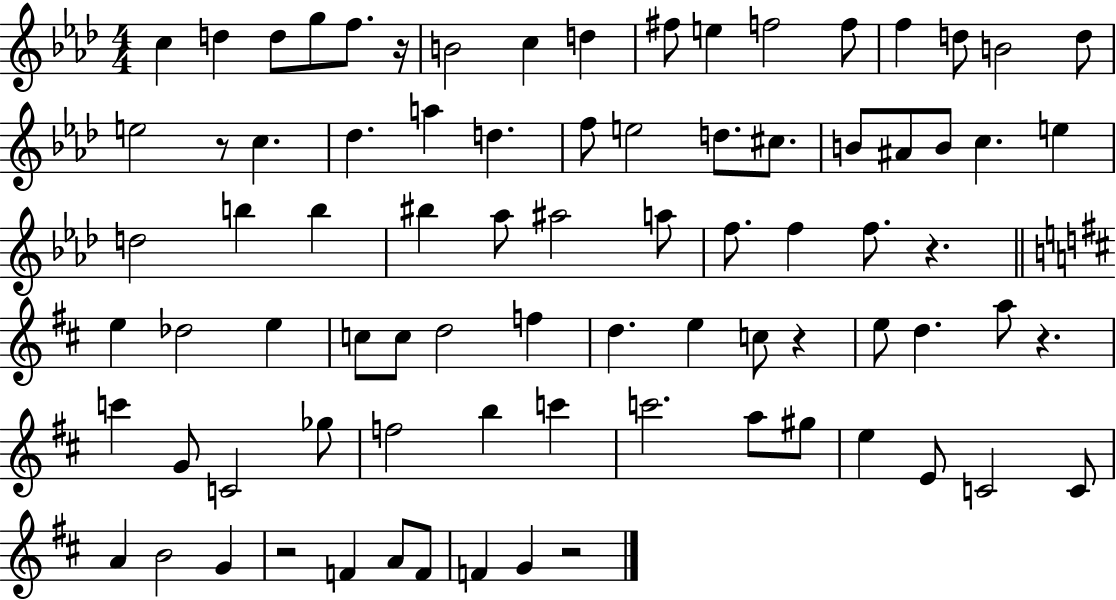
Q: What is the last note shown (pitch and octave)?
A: G4